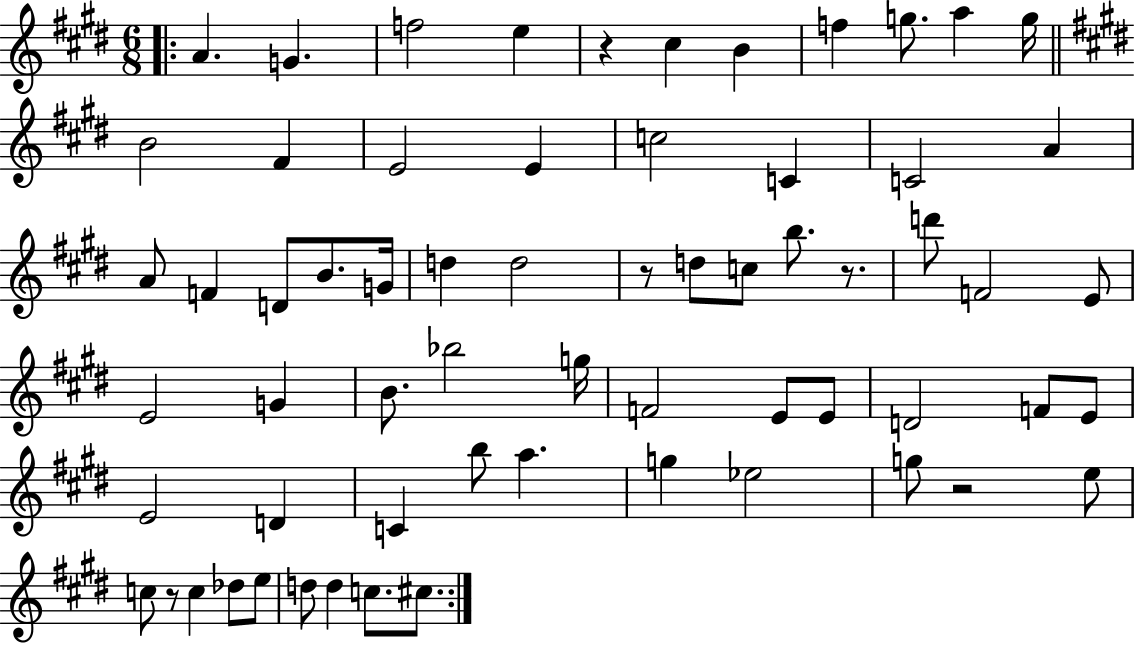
{
  \clef treble
  \numericTimeSignature
  \time 6/8
  \key e \major
  \repeat volta 2 { \bar ".|:" a'4. g'4. | f''2 e''4 | r4 cis''4 b'4 | f''4 g''8. a''4 g''16 | \break \bar "||" \break \key e \major b'2 fis'4 | e'2 e'4 | c''2 c'4 | c'2 a'4 | \break a'8 f'4 d'8 b'8. g'16 | d''4 d''2 | r8 d''8 c''8 b''8. r8. | d'''8 f'2 e'8 | \break e'2 g'4 | b'8. bes''2 g''16 | f'2 e'8 e'8 | d'2 f'8 e'8 | \break e'2 d'4 | c'4 b''8 a''4. | g''4 ees''2 | g''8 r2 e''8 | \break c''8 r8 c''4 des''8 e''8 | d''8 d''4 c''8. cis''8. | }
}